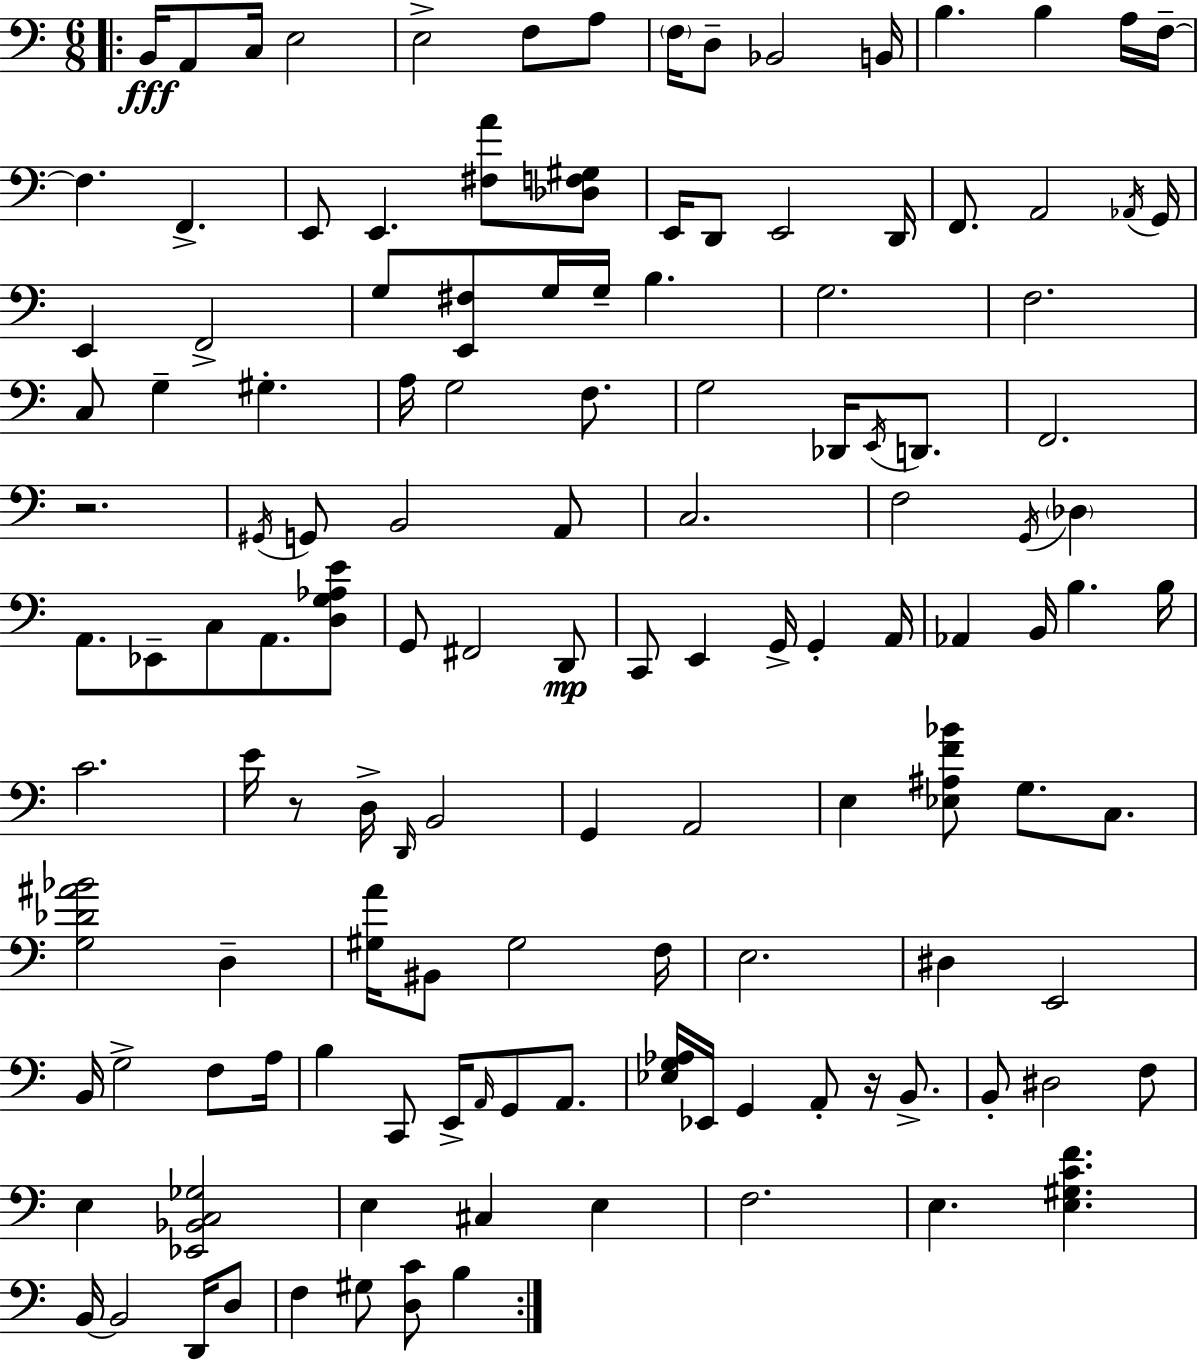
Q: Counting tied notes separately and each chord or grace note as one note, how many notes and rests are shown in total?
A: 131